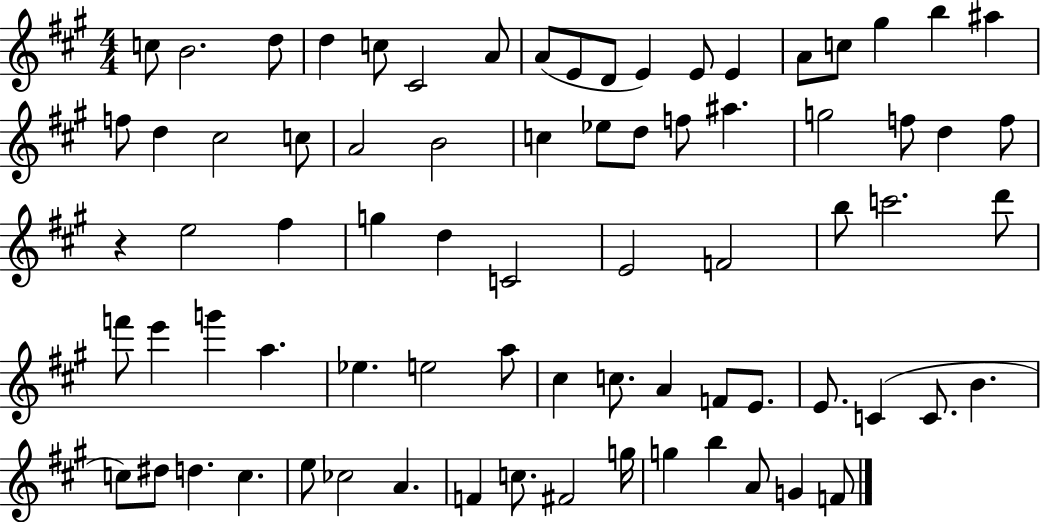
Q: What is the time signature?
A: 4/4